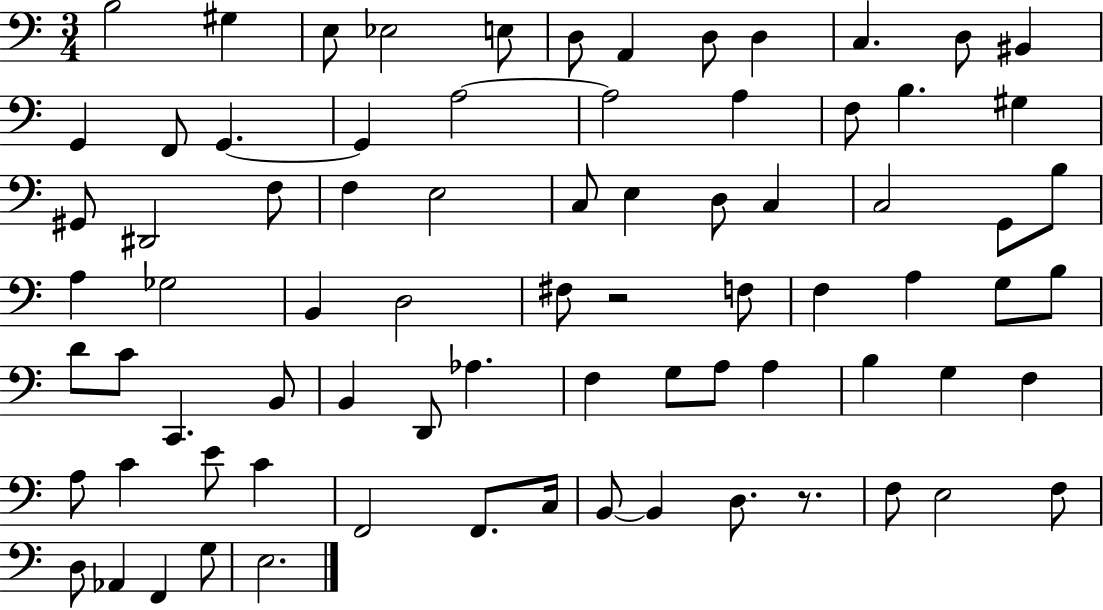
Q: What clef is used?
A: bass